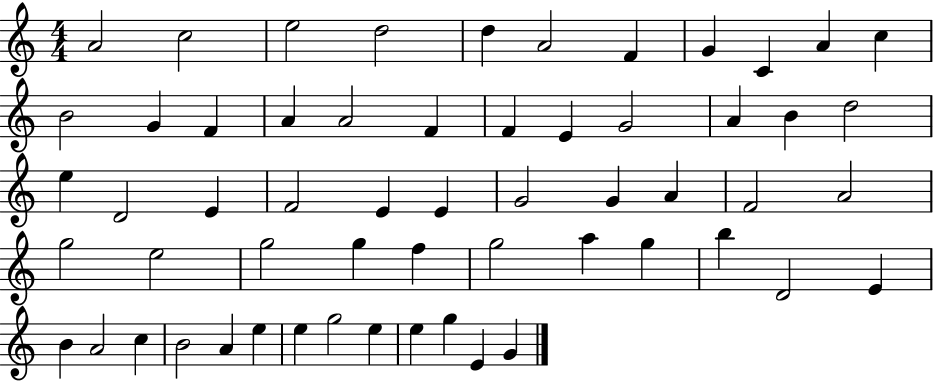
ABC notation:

X:1
T:
M:4/4
L:1/8
K:C
A4 c4 | e4 d4 | d2 A4 F2 | G2 C2 A2 c2 |
B4 G2 F2 | A2 A4 F2 | F2 E2 G4 | A2 B2 d4 |
e2 D4 E2 | F4 E2 E2 | G4 G2 A2 | F4 A4 |
g4 e4 | g4 g2 f2 | g4 a2 g2 | b2 D4 E2 |
B2 A4 c2 | B4 A2 e2 | e2 g4 e2 | e2 g2 E2 G2 |]